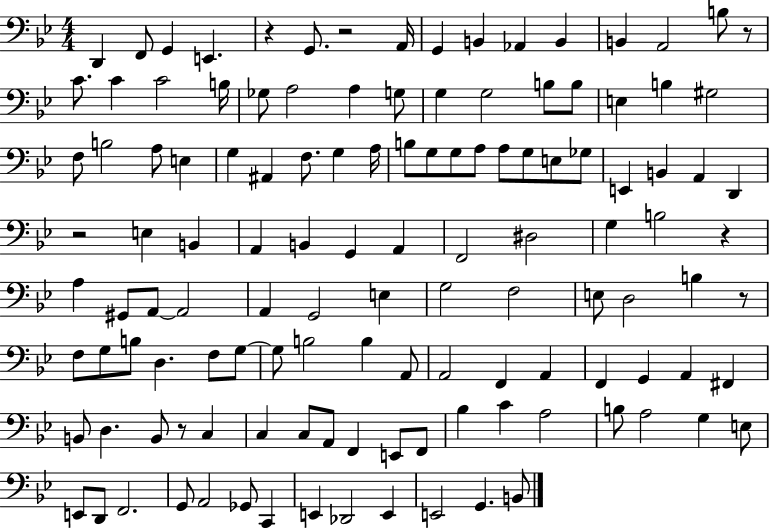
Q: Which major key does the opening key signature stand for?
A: Bb major